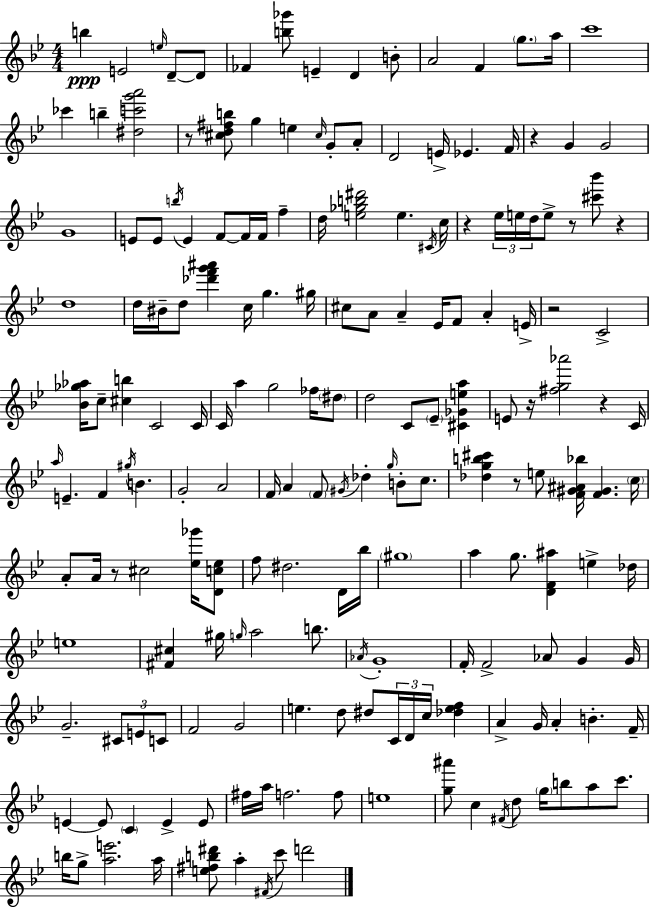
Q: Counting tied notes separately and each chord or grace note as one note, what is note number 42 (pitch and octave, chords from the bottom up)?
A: E5